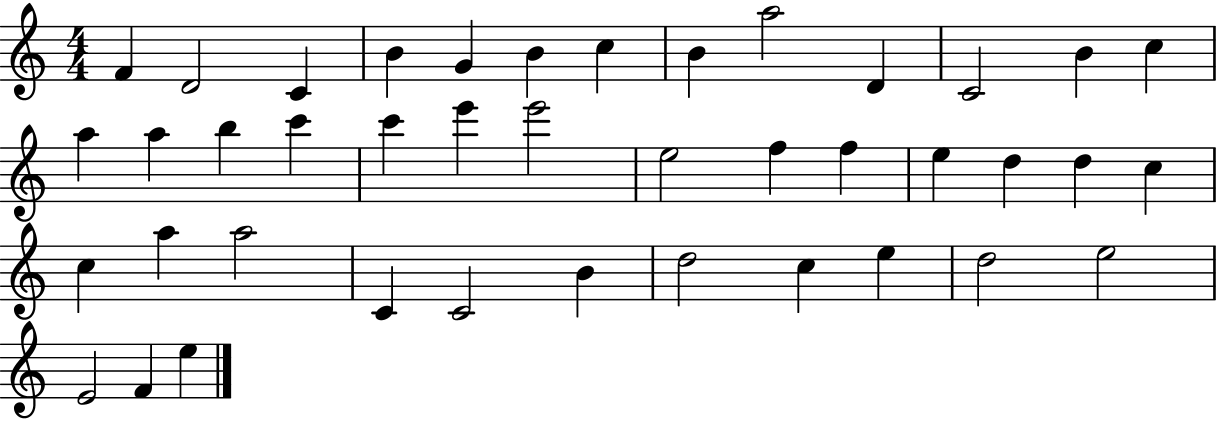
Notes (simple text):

F4/q D4/h C4/q B4/q G4/q B4/q C5/q B4/q A5/h D4/q C4/h B4/q C5/q A5/q A5/q B5/q C6/q C6/q E6/q E6/h E5/h F5/q F5/q E5/q D5/q D5/q C5/q C5/q A5/q A5/h C4/q C4/h B4/q D5/h C5/q E5/q D5/h E5/h E4/h F4/q E5/q